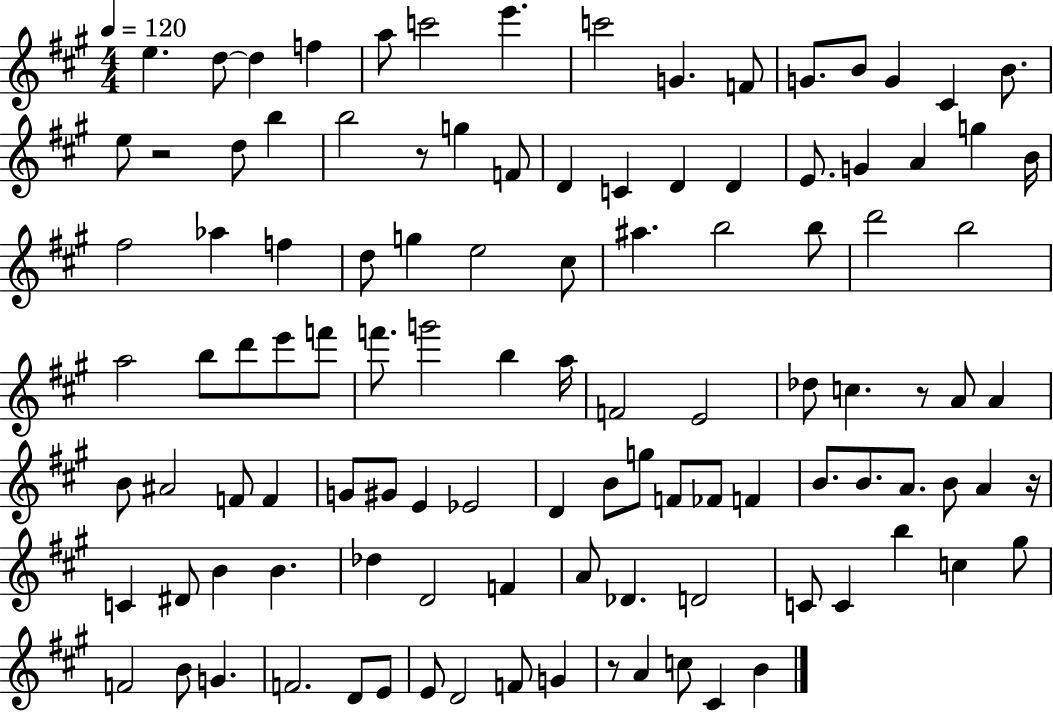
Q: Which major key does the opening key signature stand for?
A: A major